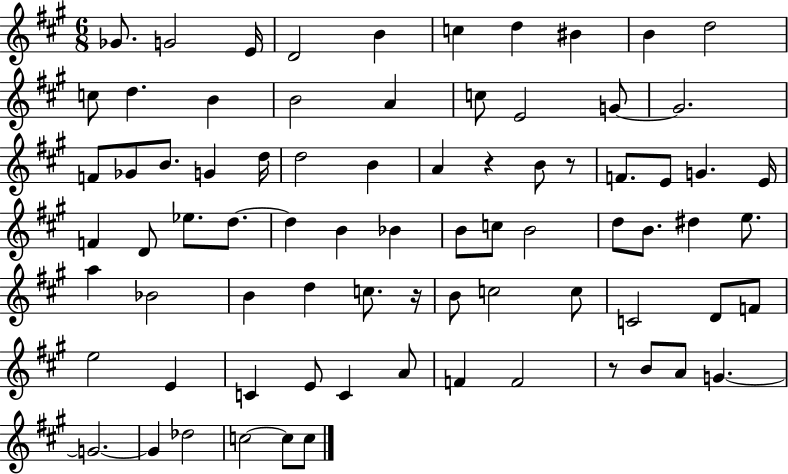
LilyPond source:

{
  \clef treble
  \numericTimeSignature
  \time 6/8
  \key a \major
  ges'8. g'2 e'16 | d'2 b'4 | c''4 d''4 bis'4 | b'4 d''2 | \break c''8 d''4. b'4 | b'2 a'4 | c''8 e'2 g'8~ | g'2. | \break f'8 ges'8 b'8. g'4 d''16 | d''2 b'4 | a'4 r4 b'8 r8 | f'8. e'8 g'4. e'16 | \break f'4 d'8 ees''8. d''8.~ | d''4 b'4 bes'4 | b'8 c''8 b'2 | d''8 b'8. dis''4 e''8. | \break a''4 bes'2 | b'4 d''4 c''8. r16 | b'8 c''2 c''8 | c'2 d'8 f'8 | \break e''2 e'4 | c'4 e'8 c'4 a'8 | f'4 f'2 | r8 b'8 a'8 g'4.~ | \break g'2.~ | g'4 des''2 | c''2~ c''8 c''8 | \bar "|."
}